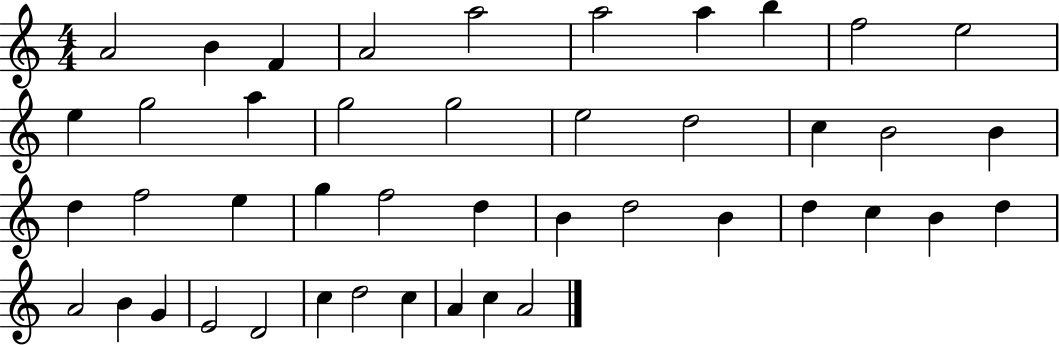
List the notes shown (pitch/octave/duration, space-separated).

A4/h B4/q F4/q A4/h A5/h A5/h A5/q B5/q F5/h E5/h E5/q G5/h A5/q G5/h G5/h E5/h D5/h C5/q B4/h B4/q D5/q F5/h E5/q G5/q F5/h D5/q B4/q D5/h B4/q D5/q C5/q B4/q D5/q A4/h B4/q G4/q E4/h D4/h C5/q D5/h C5/q A4/q C5/q A4/h